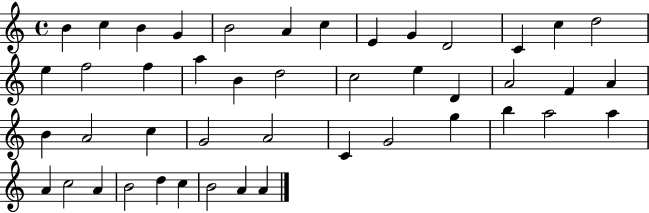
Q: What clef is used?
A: treble